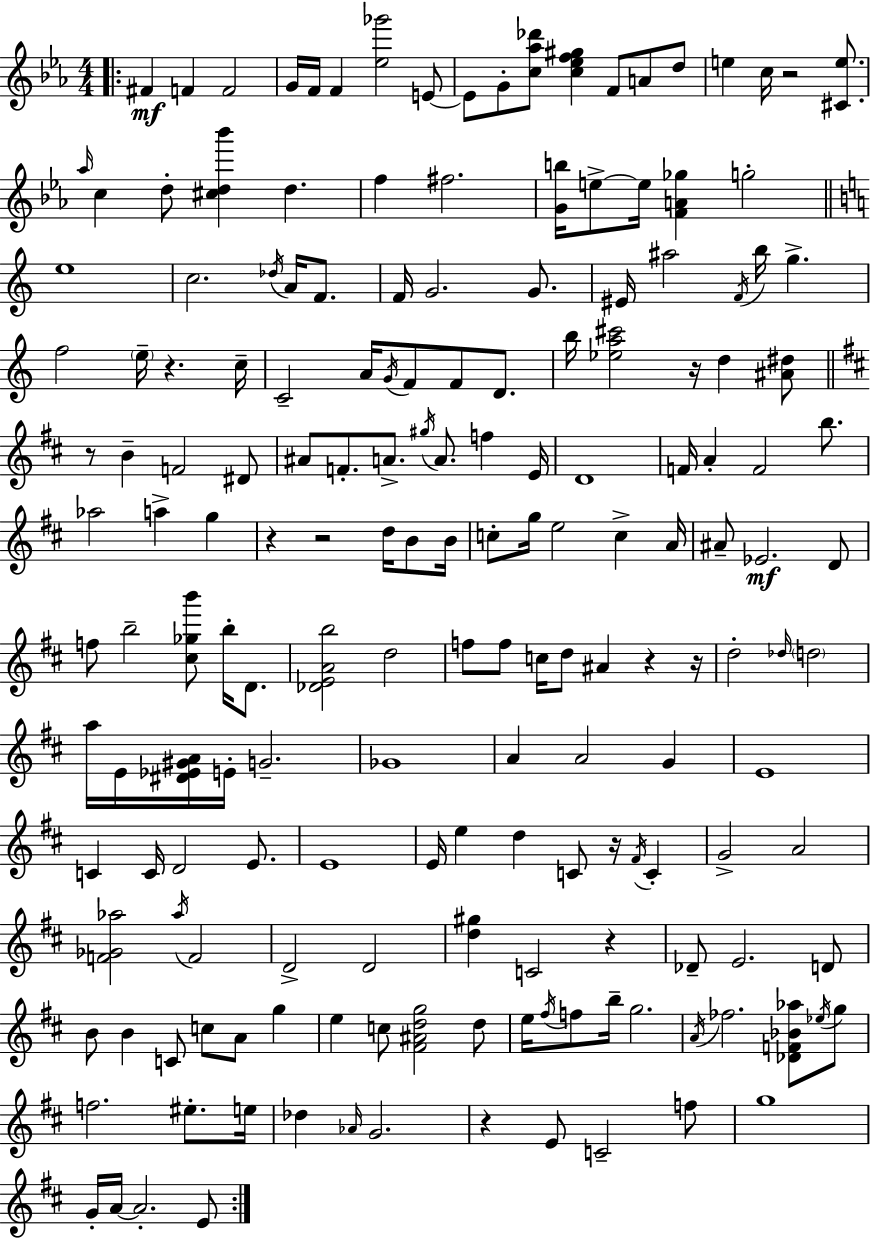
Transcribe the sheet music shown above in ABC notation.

X:1
T:
M:4/4
L:1/8
K:Eb
|: !mf!^F2 =F2 =F4 | G/2 F/2 F2 [e_g']4 =E- | =E .G [ca_d'] [c_ef^g]2 F =A =d | =e2 c/2 z4 [^C=e]3/2 |
{a/2} c2 .d [^cdb']2 d3 | f2 ^f6 | [G=b]/2 !accent!=e- =e/2 [F=A_g]2 .=g4 ||
K:C
e8 | c6 {/_d/2} A/2 F3/2 | F/2 G6 G3/2 | ^E/2 ^a4 {/F/2} b/2 !accent!g3 |
f4 !tenuto!e/2 z3 !tenuto!c/2 | !tenuto!C4 A/2 {/G/2} F F D3/2 | b/2 [_ea^c']4 z/2 d2 [^A^d] ||
K:D
z !tenuto!B2 =F4 ^D | ^A .=F3/2 !accent!=A3/2 {/^g/2} =A3/2 =f2 E/2 | D8 | =F/2 .A2 =F4 b3/2 |
_a4 !accent!=a2 g2 | z2 z4 d/2 B B/2 | .=c g/2 e4 !accent!=c2 A/2 | !tenuto!^A !mf!_E6 D |
=f !tenuto!b4 [c_gb'] .b/2 D3/2 | [_DEAb]4 =d4 | =f =f =c/2 d ^A2 z2 z/2 | .d4 {_d/2} =d4 |
a/2 E/2 [^D_E^GA]/2 .=E/2 !tenuto!=G6 | _G8 | A2 A4 G2 | E8 |
=C2 =C/2 D4 E3/2 | E8 | E/2 e2 d2 =C z/2 {/F/2} .=C2 | !accent!G4 A4 |
[=F_G_a]4 {/_a/2} =F4 | !accent!D4 D4 | [d^g]2 =C4 z2 | !tenuto!_D E6 =D |
B B2 =C =c A g2 | e2 =c [F^Adg]4 d | e/2 {/f/2} =f !tenuto!b/2 g6 | {/A/2} _f6 [_D=F_B_a] {/_e/2} g |
=f6 .^e3/2 =e/2 | _d2 {_A/2} G6 | z2 E !tenuto!=C4 =f | g8 |
.G/2 A/2- .A6 E :|